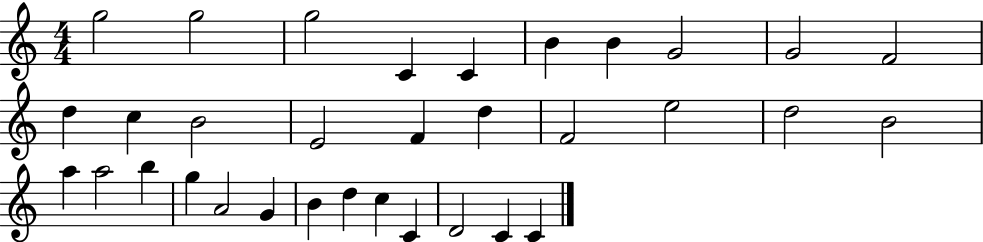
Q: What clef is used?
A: treble